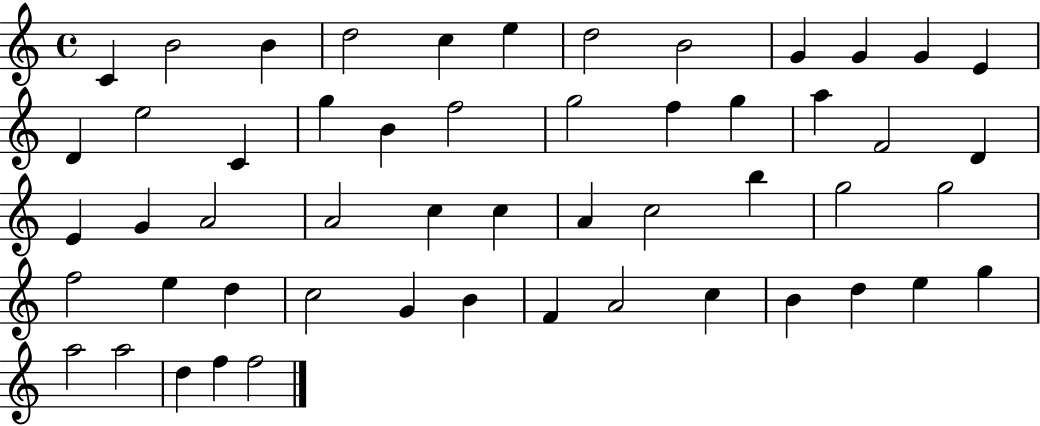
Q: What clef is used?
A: treble